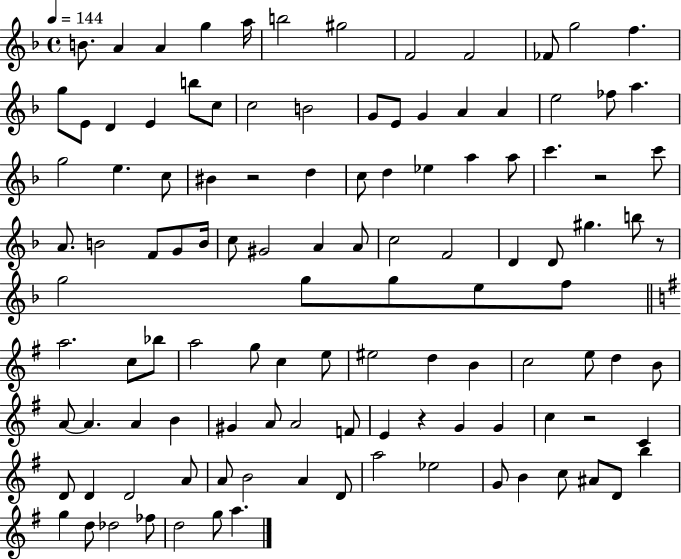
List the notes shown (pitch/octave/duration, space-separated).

B4/e. A4/q A4/q G5/q A5/s B5/h G#5/h F4/h F4/h Fb4/e G5/h F5/q. G5/e E4/e D4/q E4/q B5/e C5/e C5/h B4/h G4/e E4/e G4/q A4/q A4/q E5/h Fb5/e A5/q. G5/h E5/q. C5/e B#4/q R/h D5/q C5/e D5/q Eb5/q A5/q A5/e C6/q. R/h C6/e A4/e. B4/h F4/e G4/e B4/s C5/e G#4/h A4/q A4/e C5/h F4/h D4/q D4/e G#5/q. B5/e R/e G5/h G5/e G5/e E5/e F5/e A5/h. C5/e Bb5/e A5/h G5/e C5/q E5/e E#5/h D5/q B4/q C5/h E5/e D5/q B4/e A4/e A4/q. A4/q B4/q G#4/q A4/e A4/h F4/e E4/q R/q G4/q G4/q C5/q R/h C4/q D4/e D4/q D4/h A4/e A4/e B4/h A4/q D4/e A5/h Eb5/h G4/e B4/q C5/e A#4/e D4/e B5/q G5/q D5/e Db5/h Fb5/e D5/h G5/e A5/q.